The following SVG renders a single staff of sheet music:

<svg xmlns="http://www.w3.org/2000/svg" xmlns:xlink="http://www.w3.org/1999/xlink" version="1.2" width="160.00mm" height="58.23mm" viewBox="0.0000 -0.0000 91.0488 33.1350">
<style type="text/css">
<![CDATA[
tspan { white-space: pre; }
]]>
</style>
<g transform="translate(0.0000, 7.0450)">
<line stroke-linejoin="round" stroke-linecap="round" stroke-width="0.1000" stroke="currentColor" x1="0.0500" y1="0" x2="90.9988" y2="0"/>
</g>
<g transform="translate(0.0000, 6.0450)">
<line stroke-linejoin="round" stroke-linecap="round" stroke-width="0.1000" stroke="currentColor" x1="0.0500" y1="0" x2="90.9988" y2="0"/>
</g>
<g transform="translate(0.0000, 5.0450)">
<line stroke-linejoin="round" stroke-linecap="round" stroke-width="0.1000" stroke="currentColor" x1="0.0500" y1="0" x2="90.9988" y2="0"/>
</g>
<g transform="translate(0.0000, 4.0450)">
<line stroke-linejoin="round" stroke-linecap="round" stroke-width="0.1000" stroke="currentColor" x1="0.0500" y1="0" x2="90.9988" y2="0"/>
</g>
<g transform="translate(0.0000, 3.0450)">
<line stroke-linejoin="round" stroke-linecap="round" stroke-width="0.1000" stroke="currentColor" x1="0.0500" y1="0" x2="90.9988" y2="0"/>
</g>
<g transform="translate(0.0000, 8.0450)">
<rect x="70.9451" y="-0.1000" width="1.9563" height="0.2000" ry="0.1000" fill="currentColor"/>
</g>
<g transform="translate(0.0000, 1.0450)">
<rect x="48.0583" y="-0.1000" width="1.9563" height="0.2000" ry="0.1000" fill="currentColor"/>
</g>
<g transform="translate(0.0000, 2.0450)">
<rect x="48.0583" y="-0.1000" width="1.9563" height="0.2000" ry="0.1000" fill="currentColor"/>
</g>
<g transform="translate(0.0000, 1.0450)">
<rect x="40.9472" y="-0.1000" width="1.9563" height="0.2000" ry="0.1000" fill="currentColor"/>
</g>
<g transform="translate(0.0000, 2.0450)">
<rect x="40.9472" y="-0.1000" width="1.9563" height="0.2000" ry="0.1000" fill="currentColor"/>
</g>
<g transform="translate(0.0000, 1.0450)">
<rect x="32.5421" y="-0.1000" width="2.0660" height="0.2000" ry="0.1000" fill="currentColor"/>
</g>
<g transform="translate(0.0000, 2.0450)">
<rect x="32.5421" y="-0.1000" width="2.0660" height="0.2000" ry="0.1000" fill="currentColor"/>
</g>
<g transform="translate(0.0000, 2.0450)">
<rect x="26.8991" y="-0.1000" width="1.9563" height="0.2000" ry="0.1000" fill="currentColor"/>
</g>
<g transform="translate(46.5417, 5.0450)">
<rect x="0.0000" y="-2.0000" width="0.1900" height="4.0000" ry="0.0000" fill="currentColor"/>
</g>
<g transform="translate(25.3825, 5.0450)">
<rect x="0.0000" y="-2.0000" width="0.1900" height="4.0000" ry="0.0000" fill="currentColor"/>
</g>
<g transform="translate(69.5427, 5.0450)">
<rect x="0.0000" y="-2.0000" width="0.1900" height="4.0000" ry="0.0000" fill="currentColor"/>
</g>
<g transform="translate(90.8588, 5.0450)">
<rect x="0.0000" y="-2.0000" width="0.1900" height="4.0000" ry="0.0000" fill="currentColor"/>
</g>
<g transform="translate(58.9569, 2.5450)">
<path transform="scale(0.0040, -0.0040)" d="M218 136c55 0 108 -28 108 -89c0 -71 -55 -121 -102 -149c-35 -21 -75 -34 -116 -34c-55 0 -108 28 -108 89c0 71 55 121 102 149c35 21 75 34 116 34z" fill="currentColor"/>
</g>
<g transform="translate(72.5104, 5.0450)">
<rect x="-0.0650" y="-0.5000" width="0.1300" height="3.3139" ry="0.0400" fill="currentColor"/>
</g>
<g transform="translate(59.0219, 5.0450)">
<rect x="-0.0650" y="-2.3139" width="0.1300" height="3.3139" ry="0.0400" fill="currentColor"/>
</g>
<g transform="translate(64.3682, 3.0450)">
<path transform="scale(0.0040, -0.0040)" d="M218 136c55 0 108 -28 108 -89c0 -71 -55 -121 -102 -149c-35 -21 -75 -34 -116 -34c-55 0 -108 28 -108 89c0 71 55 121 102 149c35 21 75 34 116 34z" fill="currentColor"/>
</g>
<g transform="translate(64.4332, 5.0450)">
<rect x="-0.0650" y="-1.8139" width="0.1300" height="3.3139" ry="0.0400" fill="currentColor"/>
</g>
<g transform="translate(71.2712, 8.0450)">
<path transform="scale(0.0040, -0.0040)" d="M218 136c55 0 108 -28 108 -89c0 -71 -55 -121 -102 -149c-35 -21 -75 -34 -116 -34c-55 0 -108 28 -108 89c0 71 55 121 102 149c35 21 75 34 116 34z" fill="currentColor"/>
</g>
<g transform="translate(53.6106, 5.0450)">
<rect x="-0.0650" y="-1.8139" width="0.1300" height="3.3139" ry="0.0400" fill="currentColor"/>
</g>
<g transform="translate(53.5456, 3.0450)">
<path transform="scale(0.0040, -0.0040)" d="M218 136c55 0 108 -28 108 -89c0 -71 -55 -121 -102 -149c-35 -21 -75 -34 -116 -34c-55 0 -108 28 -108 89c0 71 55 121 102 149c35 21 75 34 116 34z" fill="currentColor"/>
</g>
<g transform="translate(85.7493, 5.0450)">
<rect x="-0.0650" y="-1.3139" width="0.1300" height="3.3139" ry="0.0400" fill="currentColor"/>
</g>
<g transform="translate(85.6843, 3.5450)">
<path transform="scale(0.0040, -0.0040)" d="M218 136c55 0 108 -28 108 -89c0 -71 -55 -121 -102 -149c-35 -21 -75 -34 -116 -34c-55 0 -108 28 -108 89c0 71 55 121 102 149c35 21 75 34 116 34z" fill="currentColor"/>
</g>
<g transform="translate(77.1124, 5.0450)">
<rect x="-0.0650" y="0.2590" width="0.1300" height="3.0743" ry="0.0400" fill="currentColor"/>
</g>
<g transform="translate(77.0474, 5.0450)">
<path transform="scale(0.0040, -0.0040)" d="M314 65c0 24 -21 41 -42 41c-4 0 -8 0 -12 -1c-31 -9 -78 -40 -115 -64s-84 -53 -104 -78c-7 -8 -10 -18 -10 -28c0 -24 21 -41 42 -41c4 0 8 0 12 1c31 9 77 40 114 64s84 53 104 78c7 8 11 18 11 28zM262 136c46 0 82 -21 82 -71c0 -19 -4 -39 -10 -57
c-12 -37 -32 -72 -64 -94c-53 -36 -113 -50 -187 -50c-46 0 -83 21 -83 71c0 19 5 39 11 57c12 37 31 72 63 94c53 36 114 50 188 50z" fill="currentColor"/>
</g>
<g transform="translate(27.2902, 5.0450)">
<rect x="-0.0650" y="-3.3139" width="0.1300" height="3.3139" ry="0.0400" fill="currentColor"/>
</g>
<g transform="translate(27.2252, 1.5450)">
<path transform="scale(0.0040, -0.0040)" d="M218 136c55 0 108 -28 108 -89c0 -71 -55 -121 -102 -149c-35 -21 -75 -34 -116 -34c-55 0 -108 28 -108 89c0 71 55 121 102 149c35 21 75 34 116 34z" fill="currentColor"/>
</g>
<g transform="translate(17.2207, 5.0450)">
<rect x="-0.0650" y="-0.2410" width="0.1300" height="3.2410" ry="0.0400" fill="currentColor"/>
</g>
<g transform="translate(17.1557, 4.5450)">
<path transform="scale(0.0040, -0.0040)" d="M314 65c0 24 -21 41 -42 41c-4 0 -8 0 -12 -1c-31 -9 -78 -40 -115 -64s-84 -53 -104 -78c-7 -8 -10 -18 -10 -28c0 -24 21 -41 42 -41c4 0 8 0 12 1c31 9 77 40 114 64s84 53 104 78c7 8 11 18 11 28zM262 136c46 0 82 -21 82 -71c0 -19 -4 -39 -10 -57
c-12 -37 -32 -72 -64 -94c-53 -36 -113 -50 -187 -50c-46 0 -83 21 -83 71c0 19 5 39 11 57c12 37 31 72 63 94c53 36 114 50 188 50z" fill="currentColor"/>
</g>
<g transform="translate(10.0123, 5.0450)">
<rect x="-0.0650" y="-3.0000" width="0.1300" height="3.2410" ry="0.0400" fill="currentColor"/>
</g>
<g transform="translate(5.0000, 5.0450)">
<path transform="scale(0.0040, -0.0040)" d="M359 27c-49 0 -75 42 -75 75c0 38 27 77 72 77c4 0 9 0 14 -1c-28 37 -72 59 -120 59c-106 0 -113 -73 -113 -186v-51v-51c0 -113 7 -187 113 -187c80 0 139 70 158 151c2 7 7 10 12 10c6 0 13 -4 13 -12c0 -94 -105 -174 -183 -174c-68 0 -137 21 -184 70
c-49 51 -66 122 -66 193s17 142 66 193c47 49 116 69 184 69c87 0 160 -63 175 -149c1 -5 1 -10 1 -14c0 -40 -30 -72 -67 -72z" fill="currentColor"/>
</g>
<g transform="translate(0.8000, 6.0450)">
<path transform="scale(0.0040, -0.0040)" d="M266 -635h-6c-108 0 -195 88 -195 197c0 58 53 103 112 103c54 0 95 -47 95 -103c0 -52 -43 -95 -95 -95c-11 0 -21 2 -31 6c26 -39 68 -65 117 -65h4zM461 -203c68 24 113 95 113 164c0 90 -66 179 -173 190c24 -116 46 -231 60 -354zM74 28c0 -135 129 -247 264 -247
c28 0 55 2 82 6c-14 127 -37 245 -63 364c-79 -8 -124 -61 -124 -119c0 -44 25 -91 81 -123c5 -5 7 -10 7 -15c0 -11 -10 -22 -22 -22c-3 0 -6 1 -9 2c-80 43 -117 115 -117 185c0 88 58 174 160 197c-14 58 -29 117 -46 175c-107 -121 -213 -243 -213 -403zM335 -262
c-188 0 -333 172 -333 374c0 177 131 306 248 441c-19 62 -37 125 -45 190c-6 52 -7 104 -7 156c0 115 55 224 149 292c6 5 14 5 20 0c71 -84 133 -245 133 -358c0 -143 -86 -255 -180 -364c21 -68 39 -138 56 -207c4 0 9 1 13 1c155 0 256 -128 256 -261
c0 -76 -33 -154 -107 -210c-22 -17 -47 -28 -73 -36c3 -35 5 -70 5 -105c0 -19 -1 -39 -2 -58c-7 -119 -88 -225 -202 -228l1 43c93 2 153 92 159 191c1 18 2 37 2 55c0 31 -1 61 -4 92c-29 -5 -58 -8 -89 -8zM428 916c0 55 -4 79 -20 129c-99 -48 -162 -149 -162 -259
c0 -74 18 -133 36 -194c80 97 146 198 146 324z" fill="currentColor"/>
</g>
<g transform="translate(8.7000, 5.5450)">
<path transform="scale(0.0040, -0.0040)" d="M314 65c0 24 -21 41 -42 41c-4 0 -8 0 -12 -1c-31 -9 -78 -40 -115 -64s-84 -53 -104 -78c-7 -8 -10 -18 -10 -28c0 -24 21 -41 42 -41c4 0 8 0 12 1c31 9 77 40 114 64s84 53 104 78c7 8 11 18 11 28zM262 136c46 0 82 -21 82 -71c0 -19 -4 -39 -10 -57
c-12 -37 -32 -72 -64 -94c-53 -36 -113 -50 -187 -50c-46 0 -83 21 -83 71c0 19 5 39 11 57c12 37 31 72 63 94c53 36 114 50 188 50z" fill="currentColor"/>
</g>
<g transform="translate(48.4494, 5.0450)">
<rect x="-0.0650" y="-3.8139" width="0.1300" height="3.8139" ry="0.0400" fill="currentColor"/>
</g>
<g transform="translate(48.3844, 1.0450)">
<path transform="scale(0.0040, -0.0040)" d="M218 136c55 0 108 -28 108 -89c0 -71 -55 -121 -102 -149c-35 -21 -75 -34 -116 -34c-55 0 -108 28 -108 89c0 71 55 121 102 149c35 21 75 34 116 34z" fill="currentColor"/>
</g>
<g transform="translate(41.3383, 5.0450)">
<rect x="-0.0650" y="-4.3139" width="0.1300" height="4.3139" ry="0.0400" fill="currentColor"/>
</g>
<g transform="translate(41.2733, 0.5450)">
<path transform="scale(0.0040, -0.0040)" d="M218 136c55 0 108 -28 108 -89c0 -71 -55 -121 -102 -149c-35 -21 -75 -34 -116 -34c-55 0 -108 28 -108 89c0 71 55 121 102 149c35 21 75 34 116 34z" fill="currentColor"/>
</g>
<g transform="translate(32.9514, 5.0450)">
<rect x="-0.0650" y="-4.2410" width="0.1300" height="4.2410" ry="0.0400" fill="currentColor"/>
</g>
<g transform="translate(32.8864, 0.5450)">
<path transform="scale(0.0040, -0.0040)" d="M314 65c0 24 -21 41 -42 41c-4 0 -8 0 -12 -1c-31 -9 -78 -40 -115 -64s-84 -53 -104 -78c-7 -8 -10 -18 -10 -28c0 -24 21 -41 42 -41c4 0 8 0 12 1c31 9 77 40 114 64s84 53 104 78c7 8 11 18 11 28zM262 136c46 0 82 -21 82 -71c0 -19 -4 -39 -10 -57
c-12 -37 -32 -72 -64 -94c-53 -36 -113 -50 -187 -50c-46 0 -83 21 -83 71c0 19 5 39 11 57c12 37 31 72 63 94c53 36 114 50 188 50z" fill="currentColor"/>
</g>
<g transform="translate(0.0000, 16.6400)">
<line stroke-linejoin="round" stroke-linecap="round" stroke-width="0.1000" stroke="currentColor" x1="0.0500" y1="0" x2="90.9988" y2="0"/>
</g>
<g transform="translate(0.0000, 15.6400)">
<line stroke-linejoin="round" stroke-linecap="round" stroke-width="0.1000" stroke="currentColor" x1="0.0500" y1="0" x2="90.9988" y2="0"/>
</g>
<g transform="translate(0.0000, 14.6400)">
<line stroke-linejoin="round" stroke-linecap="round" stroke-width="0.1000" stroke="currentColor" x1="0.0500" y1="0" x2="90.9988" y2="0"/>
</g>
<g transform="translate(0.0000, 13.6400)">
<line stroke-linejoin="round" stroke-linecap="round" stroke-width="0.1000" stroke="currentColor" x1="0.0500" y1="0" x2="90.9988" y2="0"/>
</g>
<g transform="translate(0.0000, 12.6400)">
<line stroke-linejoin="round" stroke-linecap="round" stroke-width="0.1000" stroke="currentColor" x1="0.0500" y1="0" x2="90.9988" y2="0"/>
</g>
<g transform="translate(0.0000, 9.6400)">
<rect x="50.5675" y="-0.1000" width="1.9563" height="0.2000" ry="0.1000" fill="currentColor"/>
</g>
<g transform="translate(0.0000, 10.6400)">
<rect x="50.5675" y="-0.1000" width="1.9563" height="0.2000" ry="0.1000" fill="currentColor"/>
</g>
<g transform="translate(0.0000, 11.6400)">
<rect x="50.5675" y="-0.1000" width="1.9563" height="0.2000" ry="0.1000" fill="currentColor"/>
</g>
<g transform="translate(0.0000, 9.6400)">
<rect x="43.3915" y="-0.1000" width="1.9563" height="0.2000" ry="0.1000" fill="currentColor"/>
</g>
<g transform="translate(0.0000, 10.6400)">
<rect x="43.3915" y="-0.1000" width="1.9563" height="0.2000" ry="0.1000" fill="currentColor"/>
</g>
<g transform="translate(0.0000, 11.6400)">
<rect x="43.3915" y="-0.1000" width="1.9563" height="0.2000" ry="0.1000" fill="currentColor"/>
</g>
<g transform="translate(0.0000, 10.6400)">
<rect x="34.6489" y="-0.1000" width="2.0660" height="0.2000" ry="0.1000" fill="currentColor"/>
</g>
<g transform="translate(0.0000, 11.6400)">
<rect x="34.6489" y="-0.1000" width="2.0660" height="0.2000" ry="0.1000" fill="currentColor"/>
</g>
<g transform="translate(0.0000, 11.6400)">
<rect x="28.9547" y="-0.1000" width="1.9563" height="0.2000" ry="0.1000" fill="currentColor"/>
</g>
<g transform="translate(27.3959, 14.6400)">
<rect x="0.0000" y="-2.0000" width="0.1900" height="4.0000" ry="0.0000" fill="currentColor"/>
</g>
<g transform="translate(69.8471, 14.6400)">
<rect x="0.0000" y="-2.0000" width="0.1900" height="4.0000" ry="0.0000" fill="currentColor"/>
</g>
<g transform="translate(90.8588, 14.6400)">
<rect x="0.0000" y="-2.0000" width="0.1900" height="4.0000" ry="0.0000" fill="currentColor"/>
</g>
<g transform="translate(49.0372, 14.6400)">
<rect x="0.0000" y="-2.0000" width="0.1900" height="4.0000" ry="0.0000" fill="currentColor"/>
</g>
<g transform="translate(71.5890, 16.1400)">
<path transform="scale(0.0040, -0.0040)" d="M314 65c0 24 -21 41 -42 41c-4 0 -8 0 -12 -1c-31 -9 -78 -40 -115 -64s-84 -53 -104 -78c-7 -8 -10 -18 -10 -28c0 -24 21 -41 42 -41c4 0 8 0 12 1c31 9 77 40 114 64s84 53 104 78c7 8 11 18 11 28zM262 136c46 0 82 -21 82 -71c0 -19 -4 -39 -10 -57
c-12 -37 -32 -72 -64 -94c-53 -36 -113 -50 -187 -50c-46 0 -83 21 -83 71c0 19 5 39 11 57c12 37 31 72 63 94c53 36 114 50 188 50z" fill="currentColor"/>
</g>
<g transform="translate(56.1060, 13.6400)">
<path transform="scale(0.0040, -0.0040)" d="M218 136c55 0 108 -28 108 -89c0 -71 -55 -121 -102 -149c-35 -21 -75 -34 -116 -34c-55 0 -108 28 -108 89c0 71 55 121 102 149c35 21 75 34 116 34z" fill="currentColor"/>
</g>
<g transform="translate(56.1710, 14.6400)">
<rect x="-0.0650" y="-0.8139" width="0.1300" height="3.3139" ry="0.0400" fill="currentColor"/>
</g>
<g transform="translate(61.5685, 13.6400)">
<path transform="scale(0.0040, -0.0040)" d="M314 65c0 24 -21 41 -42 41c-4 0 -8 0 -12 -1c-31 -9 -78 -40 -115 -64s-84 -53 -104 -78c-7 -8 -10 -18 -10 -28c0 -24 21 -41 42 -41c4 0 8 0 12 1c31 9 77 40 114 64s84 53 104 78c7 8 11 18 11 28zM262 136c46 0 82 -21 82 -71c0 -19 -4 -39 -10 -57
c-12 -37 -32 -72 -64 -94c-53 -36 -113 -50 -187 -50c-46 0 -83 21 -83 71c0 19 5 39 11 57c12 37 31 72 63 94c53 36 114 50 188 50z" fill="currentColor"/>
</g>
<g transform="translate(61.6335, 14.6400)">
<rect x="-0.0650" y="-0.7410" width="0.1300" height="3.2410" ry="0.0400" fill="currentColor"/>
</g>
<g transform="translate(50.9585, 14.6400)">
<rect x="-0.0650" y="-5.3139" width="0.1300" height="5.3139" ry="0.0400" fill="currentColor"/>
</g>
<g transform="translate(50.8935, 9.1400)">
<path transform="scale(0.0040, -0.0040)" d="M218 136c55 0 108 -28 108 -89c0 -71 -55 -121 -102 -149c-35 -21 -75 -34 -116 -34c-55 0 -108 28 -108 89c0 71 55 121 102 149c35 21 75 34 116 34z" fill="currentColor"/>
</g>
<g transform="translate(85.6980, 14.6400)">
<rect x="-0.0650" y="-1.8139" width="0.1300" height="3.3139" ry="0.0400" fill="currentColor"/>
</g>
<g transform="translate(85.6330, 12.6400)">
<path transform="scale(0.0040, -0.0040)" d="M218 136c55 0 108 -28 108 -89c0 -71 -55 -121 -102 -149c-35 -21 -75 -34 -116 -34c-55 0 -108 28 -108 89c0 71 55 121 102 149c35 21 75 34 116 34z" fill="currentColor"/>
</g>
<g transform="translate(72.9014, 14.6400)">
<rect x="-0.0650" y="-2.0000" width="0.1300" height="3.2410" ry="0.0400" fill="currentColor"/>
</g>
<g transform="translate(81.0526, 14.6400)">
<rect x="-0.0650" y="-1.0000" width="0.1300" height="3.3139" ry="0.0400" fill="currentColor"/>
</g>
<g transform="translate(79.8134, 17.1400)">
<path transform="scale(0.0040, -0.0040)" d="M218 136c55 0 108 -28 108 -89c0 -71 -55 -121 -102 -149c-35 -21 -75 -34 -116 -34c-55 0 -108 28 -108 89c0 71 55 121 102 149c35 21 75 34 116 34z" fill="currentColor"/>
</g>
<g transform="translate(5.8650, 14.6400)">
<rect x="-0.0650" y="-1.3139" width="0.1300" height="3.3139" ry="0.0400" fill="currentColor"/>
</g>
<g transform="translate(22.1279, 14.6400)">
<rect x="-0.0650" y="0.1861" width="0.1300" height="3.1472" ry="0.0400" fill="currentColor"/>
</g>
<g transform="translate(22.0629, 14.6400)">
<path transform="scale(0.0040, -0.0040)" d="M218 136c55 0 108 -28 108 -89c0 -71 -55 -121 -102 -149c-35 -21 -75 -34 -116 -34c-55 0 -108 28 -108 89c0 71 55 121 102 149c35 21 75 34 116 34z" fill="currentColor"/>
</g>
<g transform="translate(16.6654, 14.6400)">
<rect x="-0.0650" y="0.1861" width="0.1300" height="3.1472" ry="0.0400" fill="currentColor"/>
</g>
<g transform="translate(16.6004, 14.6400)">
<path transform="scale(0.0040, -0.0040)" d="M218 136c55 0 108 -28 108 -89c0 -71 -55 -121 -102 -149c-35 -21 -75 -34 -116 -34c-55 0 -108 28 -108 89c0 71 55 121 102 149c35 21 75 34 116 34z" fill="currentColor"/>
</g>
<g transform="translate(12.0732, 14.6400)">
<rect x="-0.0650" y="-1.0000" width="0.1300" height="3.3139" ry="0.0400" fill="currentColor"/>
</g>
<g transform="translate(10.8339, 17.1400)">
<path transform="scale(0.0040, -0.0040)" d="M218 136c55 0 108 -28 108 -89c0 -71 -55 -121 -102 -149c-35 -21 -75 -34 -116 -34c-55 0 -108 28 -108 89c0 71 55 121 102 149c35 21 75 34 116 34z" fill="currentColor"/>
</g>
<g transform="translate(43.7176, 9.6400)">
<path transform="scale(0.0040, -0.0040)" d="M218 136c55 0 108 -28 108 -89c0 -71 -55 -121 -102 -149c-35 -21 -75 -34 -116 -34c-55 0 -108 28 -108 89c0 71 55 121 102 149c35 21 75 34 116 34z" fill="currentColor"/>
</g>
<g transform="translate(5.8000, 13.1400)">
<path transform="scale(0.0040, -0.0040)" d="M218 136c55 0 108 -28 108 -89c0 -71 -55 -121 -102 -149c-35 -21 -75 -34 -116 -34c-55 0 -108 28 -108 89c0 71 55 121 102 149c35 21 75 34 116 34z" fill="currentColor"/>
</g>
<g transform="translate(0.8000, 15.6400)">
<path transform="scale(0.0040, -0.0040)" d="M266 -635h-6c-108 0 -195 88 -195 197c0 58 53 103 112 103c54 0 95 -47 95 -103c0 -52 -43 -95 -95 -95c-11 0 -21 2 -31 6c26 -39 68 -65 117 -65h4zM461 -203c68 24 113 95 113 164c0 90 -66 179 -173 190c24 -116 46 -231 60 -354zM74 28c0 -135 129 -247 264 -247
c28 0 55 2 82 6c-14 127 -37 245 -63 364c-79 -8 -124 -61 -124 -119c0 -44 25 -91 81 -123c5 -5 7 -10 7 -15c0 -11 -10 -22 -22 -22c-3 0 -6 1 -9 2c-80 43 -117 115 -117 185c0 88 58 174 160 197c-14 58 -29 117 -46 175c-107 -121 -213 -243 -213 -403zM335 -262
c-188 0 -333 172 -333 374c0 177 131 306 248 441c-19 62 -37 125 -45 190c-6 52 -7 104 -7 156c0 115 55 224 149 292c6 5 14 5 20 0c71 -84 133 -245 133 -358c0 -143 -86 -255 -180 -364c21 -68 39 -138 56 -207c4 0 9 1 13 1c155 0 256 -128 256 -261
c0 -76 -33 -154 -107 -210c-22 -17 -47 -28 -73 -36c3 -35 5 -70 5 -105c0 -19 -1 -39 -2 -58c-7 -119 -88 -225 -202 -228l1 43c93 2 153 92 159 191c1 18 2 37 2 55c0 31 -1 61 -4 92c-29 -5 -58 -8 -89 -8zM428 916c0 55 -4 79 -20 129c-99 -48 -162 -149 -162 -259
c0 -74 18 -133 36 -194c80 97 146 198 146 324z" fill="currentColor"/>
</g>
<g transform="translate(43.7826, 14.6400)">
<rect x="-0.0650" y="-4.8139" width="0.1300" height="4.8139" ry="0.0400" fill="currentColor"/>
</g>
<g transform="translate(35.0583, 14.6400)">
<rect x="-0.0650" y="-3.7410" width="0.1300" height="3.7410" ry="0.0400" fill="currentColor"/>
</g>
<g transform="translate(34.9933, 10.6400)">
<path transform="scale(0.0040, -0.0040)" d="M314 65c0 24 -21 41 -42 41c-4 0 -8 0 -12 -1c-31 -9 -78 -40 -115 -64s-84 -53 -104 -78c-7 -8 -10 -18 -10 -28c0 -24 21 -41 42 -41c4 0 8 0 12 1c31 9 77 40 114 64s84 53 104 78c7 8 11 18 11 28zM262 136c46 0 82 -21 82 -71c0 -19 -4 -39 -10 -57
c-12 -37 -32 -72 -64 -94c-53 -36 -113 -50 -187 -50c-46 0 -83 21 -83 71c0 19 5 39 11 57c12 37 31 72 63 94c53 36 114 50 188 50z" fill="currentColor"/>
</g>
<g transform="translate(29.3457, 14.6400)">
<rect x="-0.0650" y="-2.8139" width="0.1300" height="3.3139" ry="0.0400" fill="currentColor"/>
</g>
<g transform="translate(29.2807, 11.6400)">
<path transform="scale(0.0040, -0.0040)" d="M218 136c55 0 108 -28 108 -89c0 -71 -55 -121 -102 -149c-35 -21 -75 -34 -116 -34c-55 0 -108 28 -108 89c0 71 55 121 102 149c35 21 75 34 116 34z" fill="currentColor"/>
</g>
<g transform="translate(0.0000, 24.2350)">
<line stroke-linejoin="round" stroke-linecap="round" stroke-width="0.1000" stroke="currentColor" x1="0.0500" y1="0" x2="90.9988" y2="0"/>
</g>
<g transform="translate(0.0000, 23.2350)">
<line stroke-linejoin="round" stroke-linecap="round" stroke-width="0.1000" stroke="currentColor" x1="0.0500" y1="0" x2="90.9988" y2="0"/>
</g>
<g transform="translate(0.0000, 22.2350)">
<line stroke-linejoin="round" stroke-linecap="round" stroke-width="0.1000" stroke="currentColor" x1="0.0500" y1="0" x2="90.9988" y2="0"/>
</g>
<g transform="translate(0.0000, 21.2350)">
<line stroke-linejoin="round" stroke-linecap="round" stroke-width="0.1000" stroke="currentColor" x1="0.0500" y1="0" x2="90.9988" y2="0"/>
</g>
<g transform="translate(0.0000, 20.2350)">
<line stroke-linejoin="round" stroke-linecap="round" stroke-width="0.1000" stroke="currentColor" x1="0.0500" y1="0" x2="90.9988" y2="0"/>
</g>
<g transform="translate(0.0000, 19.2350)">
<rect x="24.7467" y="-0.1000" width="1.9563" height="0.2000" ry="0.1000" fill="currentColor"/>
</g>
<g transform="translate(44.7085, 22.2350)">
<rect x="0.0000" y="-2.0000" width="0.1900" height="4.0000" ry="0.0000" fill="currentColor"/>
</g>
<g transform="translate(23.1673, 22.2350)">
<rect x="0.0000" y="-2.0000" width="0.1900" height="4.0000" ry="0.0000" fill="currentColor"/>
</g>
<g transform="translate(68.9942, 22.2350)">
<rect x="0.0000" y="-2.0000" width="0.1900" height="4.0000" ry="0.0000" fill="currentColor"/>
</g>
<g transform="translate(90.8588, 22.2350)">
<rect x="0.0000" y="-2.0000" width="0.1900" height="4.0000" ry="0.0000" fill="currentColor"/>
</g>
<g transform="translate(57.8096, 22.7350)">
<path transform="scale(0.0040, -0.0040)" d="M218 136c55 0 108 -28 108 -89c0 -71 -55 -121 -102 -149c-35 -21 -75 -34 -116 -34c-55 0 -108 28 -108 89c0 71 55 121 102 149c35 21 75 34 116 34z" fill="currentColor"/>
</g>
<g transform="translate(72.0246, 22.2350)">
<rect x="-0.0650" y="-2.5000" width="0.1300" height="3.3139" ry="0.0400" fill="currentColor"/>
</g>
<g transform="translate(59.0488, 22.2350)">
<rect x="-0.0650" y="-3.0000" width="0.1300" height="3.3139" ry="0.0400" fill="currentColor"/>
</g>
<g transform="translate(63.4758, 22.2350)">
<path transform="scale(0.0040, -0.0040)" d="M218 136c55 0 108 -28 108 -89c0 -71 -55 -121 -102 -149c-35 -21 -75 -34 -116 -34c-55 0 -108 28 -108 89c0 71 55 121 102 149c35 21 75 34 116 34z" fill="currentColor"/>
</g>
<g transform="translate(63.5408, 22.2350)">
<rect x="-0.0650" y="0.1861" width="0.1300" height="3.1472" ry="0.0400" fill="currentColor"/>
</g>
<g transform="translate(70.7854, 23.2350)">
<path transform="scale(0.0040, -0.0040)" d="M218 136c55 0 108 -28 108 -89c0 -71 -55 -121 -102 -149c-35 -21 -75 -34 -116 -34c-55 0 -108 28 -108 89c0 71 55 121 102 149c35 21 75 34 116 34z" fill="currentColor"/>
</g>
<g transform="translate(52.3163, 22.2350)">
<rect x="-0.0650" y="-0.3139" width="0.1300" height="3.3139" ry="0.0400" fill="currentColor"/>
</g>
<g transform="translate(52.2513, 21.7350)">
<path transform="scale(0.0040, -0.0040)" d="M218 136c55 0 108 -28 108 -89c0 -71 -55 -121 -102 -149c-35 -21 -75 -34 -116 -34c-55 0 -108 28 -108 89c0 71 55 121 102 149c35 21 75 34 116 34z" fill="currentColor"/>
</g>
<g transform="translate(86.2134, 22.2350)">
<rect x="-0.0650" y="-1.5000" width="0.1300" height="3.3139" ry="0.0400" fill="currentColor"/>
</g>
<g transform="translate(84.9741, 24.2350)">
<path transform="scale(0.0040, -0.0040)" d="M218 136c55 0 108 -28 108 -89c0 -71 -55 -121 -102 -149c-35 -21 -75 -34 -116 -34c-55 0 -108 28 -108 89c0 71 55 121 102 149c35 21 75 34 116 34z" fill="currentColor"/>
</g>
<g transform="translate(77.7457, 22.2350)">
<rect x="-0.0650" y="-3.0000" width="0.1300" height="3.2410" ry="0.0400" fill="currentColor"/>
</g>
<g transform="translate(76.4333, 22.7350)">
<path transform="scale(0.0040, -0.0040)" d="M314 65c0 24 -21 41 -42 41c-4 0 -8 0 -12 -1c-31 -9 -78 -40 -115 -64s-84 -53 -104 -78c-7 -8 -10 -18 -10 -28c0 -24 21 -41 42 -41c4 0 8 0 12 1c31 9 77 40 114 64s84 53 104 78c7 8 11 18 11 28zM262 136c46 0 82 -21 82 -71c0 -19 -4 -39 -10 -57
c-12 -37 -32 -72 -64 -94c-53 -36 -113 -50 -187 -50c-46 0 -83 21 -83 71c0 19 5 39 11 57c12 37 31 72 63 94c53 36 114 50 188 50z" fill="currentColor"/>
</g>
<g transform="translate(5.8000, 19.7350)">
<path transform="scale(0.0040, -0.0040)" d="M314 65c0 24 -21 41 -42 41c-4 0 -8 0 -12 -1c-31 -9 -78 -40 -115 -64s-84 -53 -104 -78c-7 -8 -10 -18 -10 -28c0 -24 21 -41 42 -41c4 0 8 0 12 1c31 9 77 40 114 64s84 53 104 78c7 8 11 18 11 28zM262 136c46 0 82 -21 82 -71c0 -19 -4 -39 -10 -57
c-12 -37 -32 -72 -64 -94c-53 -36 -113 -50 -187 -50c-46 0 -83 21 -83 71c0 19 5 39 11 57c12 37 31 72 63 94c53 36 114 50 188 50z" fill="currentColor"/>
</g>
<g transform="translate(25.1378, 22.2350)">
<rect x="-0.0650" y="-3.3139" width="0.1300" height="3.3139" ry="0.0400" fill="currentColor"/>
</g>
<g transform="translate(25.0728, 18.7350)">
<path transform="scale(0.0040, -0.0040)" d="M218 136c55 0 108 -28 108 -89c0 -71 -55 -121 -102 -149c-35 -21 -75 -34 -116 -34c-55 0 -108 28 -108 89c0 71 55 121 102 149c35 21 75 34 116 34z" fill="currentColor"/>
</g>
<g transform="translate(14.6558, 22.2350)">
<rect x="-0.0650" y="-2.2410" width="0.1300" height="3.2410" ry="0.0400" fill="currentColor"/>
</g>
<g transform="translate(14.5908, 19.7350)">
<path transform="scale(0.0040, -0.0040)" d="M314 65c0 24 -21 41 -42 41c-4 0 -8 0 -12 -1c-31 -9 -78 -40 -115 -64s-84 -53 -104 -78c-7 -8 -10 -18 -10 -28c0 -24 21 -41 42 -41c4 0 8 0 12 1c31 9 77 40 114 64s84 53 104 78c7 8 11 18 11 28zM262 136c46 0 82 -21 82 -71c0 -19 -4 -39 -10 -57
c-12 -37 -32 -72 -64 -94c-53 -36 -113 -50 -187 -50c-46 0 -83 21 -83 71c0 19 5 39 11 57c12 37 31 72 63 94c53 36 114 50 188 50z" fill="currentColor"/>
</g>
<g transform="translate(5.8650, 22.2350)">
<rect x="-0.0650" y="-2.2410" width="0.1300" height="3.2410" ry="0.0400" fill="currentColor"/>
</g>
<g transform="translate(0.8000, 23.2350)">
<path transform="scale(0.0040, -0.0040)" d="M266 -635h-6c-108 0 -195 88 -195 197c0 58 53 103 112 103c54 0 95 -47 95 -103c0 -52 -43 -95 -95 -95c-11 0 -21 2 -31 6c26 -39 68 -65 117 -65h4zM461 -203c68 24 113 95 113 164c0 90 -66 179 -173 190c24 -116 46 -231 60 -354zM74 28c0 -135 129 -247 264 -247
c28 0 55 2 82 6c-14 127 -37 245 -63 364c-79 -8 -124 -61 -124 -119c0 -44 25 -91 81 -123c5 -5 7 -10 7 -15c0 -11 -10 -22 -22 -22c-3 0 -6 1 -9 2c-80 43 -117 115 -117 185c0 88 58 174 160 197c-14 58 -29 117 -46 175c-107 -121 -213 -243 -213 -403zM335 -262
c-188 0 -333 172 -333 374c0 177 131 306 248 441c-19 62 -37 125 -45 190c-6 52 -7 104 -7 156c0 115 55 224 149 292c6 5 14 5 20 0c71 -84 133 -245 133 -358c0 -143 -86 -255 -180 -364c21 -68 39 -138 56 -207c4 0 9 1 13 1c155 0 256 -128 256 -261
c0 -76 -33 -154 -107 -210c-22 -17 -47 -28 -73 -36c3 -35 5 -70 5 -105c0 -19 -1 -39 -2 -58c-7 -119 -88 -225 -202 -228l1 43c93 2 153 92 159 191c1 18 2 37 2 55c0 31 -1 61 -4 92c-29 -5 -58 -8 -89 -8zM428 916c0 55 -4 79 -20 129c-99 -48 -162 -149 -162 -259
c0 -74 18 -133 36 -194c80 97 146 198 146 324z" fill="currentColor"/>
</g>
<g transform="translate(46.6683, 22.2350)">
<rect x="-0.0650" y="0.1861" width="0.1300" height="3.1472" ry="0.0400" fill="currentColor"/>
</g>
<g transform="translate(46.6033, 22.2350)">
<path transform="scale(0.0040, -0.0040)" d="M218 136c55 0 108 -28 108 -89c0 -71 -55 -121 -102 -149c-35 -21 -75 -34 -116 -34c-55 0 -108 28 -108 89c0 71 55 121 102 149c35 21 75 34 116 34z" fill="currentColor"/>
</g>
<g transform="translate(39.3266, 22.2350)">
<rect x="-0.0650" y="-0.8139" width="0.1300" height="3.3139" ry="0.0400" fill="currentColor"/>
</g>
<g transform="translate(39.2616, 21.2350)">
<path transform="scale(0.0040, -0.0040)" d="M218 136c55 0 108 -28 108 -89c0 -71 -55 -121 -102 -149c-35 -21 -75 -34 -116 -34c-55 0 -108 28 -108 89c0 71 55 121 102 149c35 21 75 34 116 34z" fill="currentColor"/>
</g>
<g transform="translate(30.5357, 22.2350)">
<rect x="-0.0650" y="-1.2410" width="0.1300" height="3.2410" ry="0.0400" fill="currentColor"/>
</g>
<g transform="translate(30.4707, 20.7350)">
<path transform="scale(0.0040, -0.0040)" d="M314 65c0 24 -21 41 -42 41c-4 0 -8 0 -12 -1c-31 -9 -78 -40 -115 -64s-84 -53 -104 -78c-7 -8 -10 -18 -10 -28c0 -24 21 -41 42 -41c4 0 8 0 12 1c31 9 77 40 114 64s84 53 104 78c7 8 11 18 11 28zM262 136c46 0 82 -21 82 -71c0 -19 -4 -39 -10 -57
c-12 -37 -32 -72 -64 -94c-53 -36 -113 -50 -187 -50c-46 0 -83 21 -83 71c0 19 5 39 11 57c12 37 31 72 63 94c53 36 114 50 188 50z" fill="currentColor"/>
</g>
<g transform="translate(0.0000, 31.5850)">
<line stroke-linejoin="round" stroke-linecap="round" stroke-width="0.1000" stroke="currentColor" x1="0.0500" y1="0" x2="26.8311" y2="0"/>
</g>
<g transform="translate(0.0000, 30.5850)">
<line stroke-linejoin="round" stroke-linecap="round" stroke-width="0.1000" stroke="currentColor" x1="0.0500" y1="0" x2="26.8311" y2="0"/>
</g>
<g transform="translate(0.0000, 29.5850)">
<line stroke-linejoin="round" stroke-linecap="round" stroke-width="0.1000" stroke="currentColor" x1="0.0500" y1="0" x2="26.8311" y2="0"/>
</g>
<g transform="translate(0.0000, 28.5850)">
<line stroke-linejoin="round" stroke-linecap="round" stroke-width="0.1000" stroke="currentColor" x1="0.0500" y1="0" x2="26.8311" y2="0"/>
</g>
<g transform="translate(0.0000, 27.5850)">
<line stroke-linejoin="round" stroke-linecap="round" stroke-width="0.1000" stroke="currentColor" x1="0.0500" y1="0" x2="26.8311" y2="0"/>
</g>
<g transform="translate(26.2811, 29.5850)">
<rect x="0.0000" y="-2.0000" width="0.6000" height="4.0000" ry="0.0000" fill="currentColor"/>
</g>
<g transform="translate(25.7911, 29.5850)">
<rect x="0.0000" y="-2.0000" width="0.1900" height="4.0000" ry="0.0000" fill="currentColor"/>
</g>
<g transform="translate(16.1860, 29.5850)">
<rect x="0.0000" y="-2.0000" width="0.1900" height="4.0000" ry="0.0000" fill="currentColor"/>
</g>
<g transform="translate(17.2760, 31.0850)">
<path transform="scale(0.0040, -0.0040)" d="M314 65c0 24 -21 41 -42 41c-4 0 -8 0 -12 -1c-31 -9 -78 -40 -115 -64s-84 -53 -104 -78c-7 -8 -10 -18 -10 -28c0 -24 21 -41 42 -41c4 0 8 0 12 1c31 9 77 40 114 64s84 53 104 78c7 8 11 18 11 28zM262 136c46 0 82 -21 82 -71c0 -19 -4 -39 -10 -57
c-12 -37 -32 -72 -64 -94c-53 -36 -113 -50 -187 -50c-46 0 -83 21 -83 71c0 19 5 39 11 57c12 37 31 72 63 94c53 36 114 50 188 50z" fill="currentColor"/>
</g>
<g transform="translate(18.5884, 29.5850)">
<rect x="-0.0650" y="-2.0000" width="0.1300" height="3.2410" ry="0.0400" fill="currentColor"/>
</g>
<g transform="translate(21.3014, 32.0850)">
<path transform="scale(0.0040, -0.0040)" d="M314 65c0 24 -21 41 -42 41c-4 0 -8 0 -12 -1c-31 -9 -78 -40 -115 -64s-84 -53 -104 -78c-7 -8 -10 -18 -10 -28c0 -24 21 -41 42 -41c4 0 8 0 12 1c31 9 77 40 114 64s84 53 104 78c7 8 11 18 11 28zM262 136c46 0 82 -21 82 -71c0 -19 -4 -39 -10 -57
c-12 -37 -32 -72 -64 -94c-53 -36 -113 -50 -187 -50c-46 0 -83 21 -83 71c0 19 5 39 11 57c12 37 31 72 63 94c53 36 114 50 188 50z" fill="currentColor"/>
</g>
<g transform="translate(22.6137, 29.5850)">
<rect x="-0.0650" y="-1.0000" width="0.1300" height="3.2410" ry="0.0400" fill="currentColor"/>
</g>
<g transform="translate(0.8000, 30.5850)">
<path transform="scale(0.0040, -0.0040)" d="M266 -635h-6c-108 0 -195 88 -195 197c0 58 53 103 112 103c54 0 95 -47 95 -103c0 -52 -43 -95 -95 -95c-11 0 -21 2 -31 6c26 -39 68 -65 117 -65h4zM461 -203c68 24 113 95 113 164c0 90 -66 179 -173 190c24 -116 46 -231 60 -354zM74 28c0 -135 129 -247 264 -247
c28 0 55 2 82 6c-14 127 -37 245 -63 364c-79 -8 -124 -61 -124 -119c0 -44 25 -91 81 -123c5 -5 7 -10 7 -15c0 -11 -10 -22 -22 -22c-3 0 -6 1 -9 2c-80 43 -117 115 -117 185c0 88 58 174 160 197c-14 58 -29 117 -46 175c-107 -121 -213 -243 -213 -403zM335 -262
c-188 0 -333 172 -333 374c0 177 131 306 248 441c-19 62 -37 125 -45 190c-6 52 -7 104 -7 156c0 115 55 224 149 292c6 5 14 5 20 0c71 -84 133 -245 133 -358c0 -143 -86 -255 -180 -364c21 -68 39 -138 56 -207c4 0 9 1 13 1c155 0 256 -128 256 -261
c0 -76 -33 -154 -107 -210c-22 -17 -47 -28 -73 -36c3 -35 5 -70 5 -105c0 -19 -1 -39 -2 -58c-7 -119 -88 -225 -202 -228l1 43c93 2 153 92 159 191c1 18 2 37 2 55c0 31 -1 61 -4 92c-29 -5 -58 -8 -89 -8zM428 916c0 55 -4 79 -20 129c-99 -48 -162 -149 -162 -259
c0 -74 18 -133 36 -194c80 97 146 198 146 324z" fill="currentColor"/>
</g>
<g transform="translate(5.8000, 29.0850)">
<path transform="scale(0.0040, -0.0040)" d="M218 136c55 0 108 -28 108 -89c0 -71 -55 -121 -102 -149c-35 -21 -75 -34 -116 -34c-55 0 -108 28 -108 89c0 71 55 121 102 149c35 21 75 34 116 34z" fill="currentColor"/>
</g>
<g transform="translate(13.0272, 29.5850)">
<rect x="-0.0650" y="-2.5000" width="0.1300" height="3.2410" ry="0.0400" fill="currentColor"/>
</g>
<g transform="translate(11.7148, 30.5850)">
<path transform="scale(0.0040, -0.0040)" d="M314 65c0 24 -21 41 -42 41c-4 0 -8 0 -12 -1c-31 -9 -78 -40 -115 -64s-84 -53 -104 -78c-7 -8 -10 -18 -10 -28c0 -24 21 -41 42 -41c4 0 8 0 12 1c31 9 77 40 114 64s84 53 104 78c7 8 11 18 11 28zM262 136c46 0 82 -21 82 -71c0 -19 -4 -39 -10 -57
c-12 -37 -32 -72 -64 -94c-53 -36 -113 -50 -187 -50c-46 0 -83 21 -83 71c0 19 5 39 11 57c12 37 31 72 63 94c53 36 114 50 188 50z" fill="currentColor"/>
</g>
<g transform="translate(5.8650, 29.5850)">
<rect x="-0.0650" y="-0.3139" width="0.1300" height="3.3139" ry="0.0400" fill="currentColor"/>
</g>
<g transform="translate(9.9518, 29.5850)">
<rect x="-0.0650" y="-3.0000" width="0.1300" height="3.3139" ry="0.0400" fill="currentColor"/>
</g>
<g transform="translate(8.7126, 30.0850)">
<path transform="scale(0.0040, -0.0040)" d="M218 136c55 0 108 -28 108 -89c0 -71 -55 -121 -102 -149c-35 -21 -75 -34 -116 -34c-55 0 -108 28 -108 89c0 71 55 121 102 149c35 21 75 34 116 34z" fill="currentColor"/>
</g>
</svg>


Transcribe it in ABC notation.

X:1
T:
M:C
L:1/8
K:C
A4 c4 | b2 d'4 d'2 | c'2 f2 g2 f2 | C2 B4 e2 |
e2 D2 B2 B2 | a2 c'4 e'2 | f'2 d2 d4 | F4 D2 f2 |
g4 g4 | b2 e4 d2 | B2 c2 A2 B2 | G2 A4 E2 |
c2 A2 G4 | F4 D4 |]